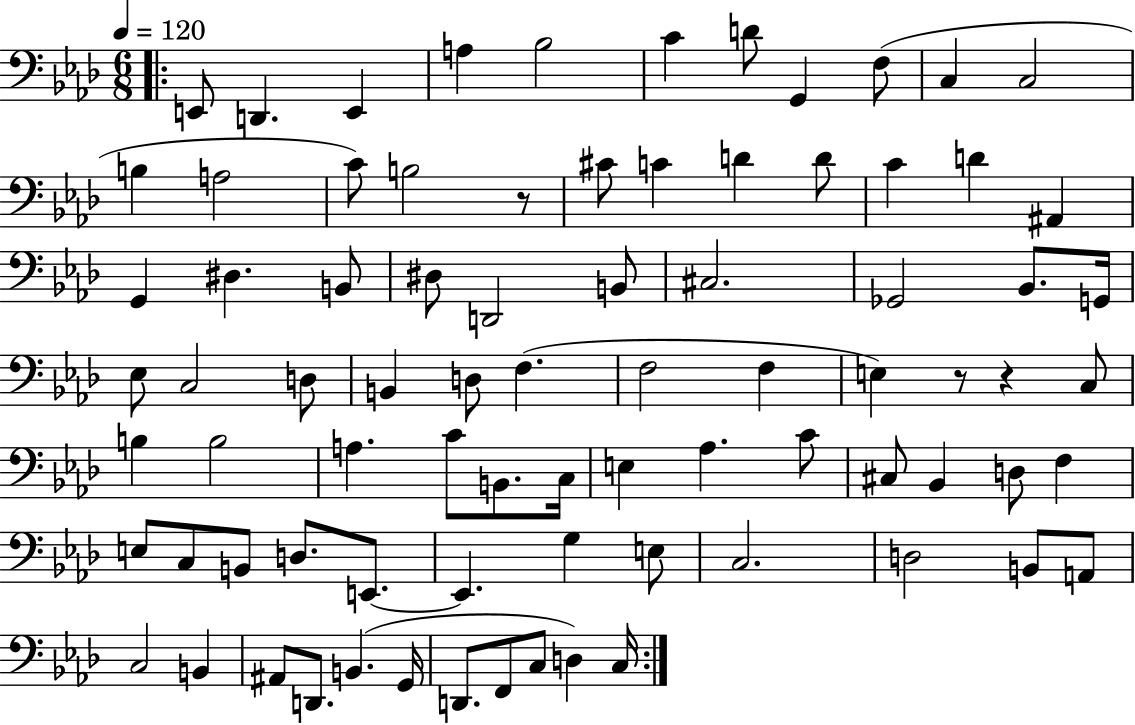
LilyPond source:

{
  \clef bass
  \numericTimeSignature
  \time 6/8
  \key aes \major
  \tempo 4 = 120
  \repeat volta 2 { \bar ".|:" e,8 d,4. e,4 | a4 bes2 | c'4 d'8 g,4 f8( | c4 c2 | \break b4 a2 | c'8) b2 r8 | cis'8 c'4 d'4 d'8 | c'4 d'4 ais,4 | \break g,4 dis4. b,8 | dis8 d,2 b,8 | cis2. | ges,2 bes,8. g,16 | \break ees8 c2 d8 | b,4 d8 f4.( | f2 f4 | e4) r8 r4 c8 | \break b4 b2 | a4. c'8 b,8. c16 | e4 aes4. c'8 | cis8 bes,4 d8 f4 | \break e8 c8 b,8 d8. e,8.~ | e,4. g4 e8 | c2. | d2 b,8 a,8 | \break c2 b,4 | ais,8 d,8. b,4.( g,16 | d,8. f,8 c8 d4) c16 | }
}